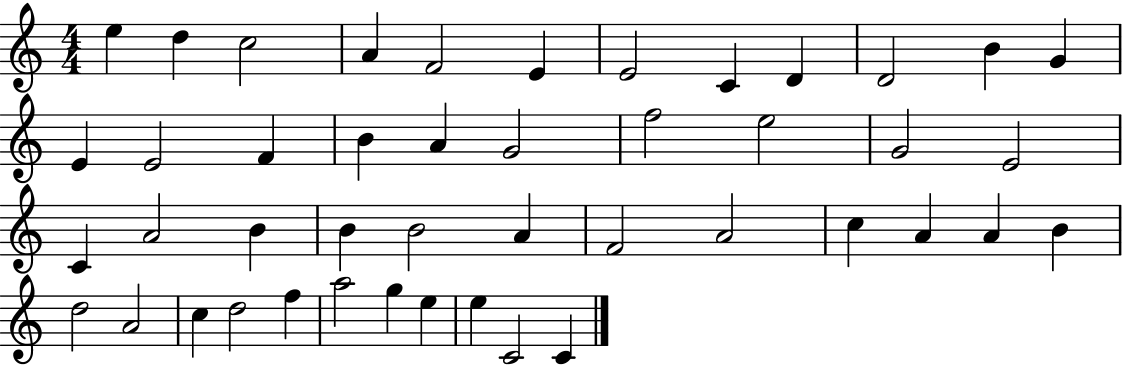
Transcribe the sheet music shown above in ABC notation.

X:1
T:
M:4/4
L:1/8
K:C
e2 d2 c4 | A2 F4 E2 | E4 C2 D2 | D4 B2 G2 |
E2 E4 F2 | B2 A2 G4 | f4 e4 | G4 E4 |
C2 A4 B2 | B2 B4 A2 | F4 A4 | c2 A2 A2 B2 |
d4 A4 | c2 d4 f2 | a4 g2 e2 | e2 C4 C2 |]